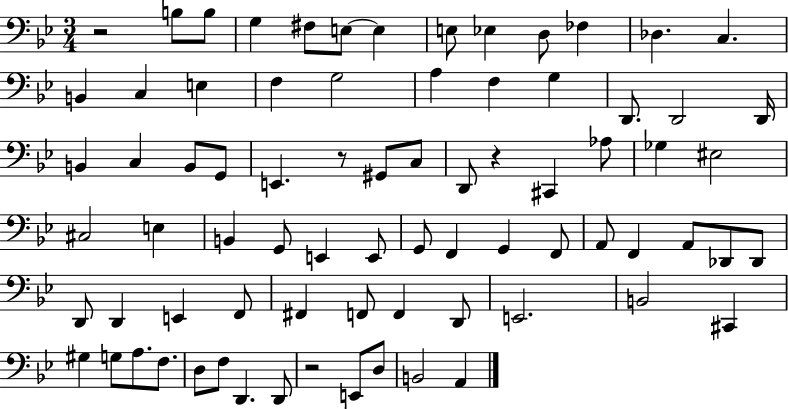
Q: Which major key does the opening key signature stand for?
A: Bb major